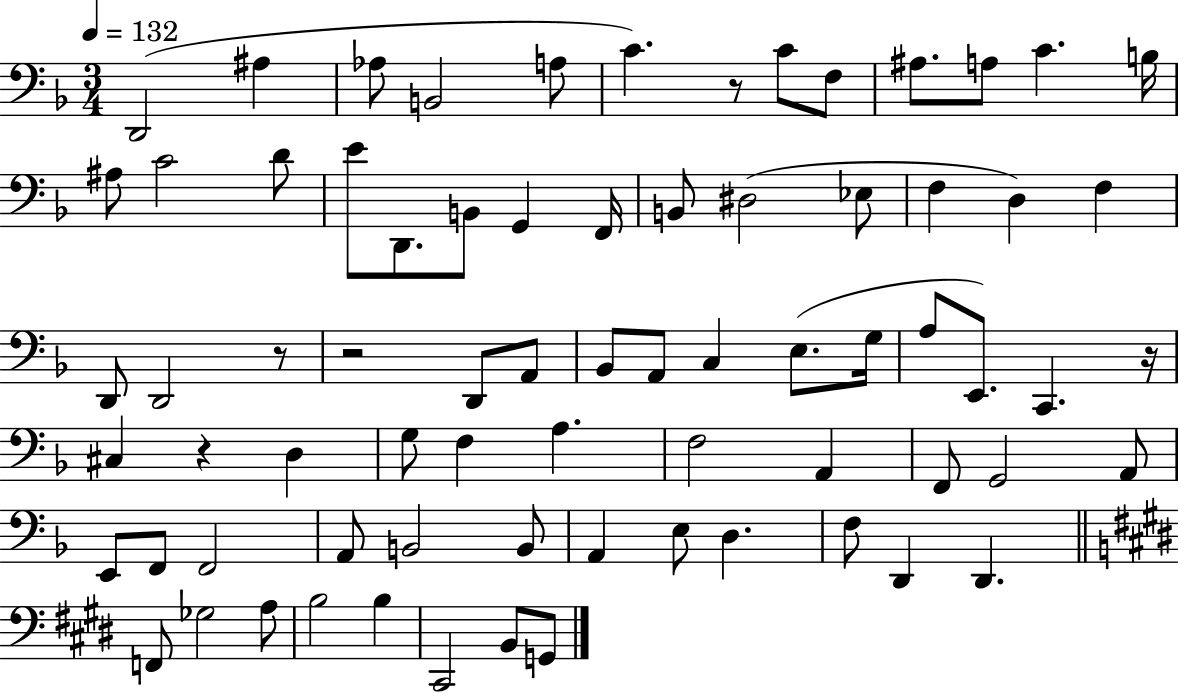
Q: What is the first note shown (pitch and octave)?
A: D2